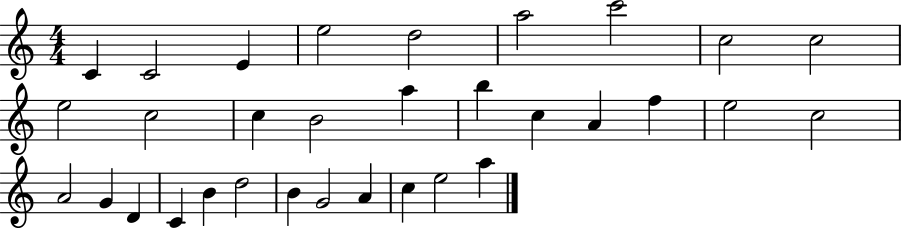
C4/q C4/h E4/q E5/h D5/h A5/h C6/h C5/h C5/h E5/h C5/h C5/q B4/h A5/q B5/q C5/q A4/q F5/q E5/h C5/h A4/h G4/q D4/q C4/q B4/q D5/h B4/q G4/h A4/q C5/q E5/h A5/q